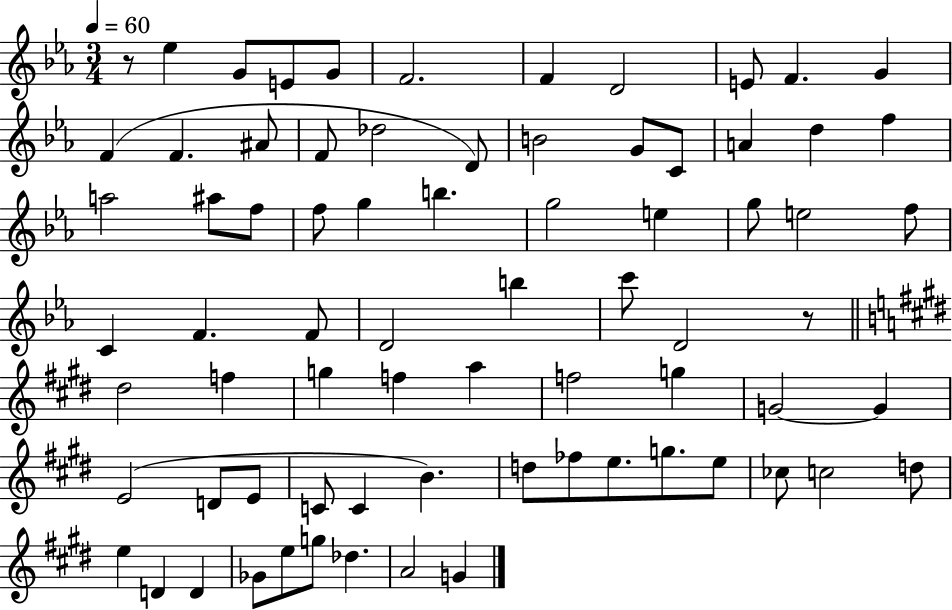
{
  \clef treble
  \numericTimeSignature
  \time 3/4
  \key ees \major
  \tempo 4 = 60
  r8 ees''4 g'8 e'8 g'8 | f'2. | f'4 d'2 | e'8 f'4. g'4 | \break f'4( f'4. ais'8 | f'8 des''2 d'8) | b'2 g'8 c'8 | a'4 d''4 f''4 | \break a''2 ais''8 f''8 | f''8 g''4 b''4. | g''2 e''4 | g''8 e''2 f''8 | \break c'4 f'4. f'8 | d'2 b''4 | c'''8 d'2 r8 | \bar "||" \break \key e \major dis''2 f''4 | g''4 f''4 a''4 | f''2 g''4 | g'2~ g'4 | \break e'2( d'8 e'8 | c'8 c'4 b'4.) | d''8 fes''8 e''8. g''8. e''8 | ces''8 c''2 d''8 | \break e''4 d'4 d'4 | ges'8 e''8 g''8 des''4. | a'2 g'4 | \bar "|."
}